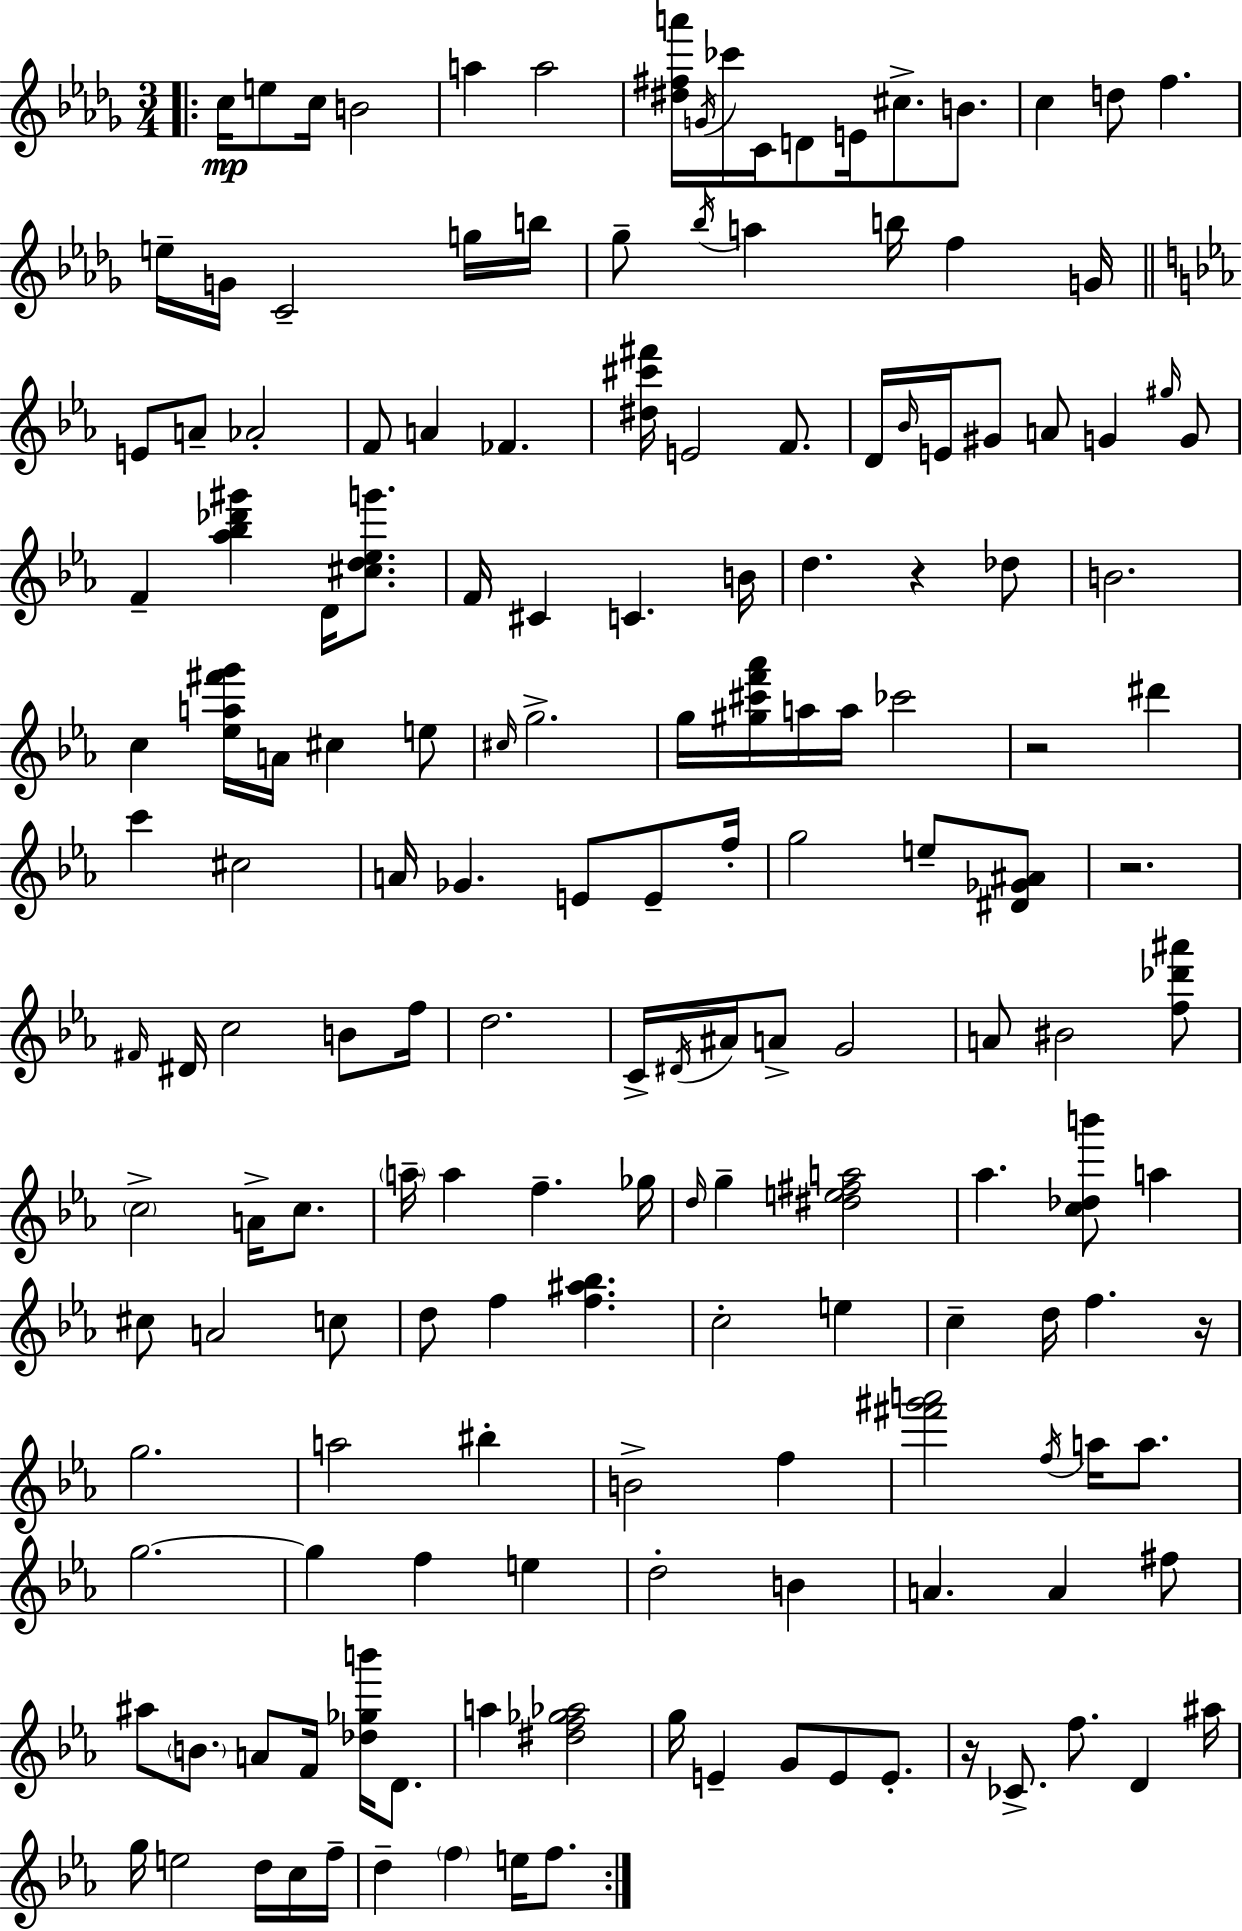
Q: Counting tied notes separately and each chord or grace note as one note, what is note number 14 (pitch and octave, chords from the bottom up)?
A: B4